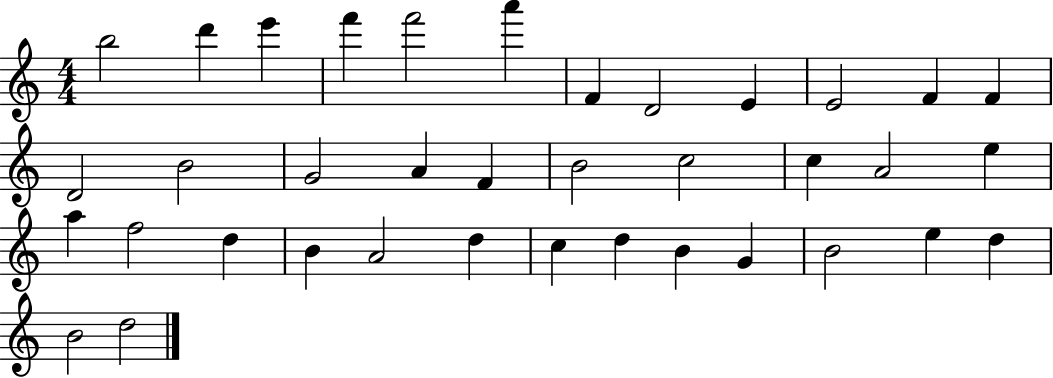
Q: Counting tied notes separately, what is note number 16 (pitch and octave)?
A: A4